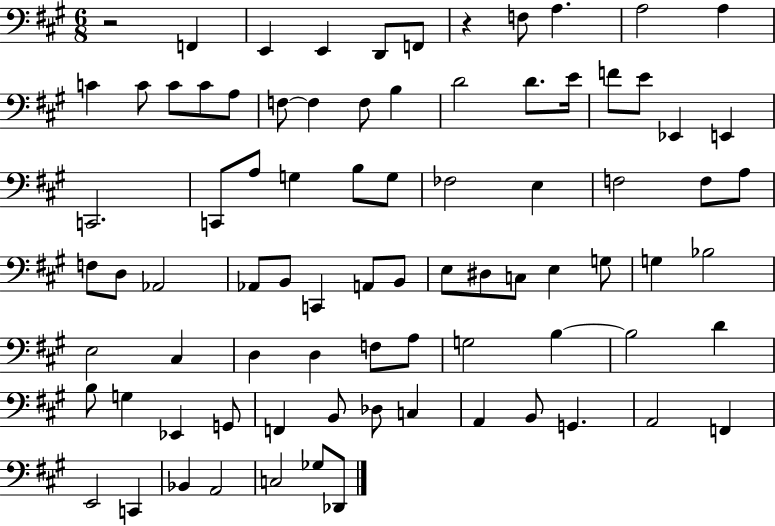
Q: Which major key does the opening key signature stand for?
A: A major